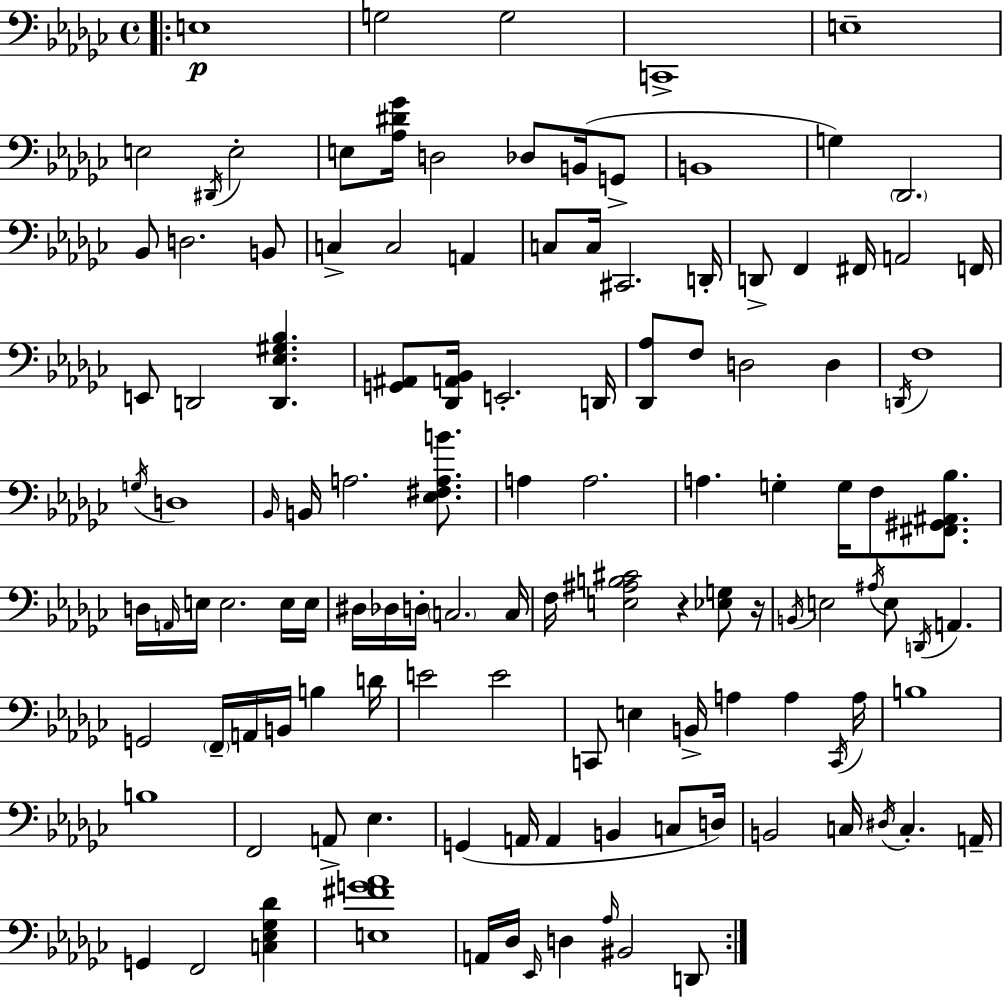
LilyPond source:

{
  \clef bass
  \time 4/4
  \defaultTimeSignature
  \key ees \minor
  \repeat volta 2 { \bar ".|:" e1\p | g2 g2 | c,1-> | e1-- | \break e2 \acciaccatura { dis,16 } e2-. | e8 <aes dis' ges'>16 d2 des8 b,16( g,8-> | b,1 | g4) \parenthesize des,2. | \break bes,8 d2. b,8 | c4-> c2 a,4 | c8 c16 cis,2. d,16-. | d,8-> f,4 fis,16 a,2 f,16 | \break e,8 d,2 <d, ees gis bes>4. | <g, ais,>8 <des, a, bes,>16 e,2.-. d,16 | <des, aes>8 f8 d2 d4 | \acciaccatura { d,16 } f1 | \break \acciaccatura { g16 } d1 | \grace { bes,16 } b,16 a2. <ees fis a b'>8. | a4 a2. | a4. g4-. g16 f8 <fis, gis, ais, bes>8. | \break d16 \grace { a,16 } e16 e2. e16 e16 | dis16 des16 d16-. \parenthesize c2. c16 | f16 <e ais b cis'>2 r4 <ees g>8 r16 | \acciaccatura { b,16 } e2 \acciaccatura { ais16 } e8 \acciaccatura { d,16 } a,4. | \break g,2 \parenthesize f,16-- a,16 b,16 b4 d'16 | e'2 e'2 | c,8 e4 b,16-> a4 a4 \acciaccatura { c,16 } a16 | b1 | \break b1 | f,2 a,8-> ees4. | g,4( a,16 a,4 b,4 c8 d16) | b,2 c16 \acciaccatura { dis16 } c4.-. a,16-- | \break g,4 f,2 <c ees ges des'>4 | <e fis' g' aes'>1 | a,16 des16 \grace { ees,16 } d4 \grace { aes16 } bis,2 d,8 | }
}